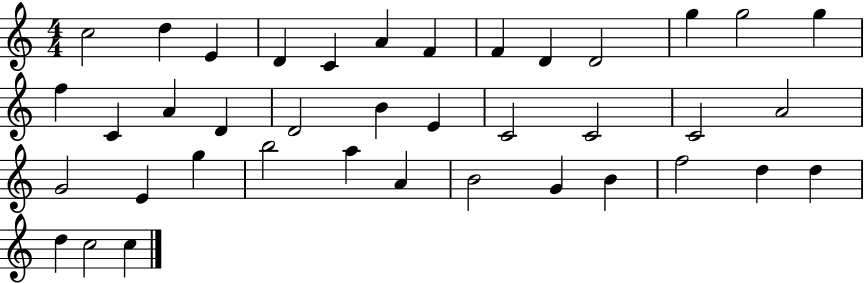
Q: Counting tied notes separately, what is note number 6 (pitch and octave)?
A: A4